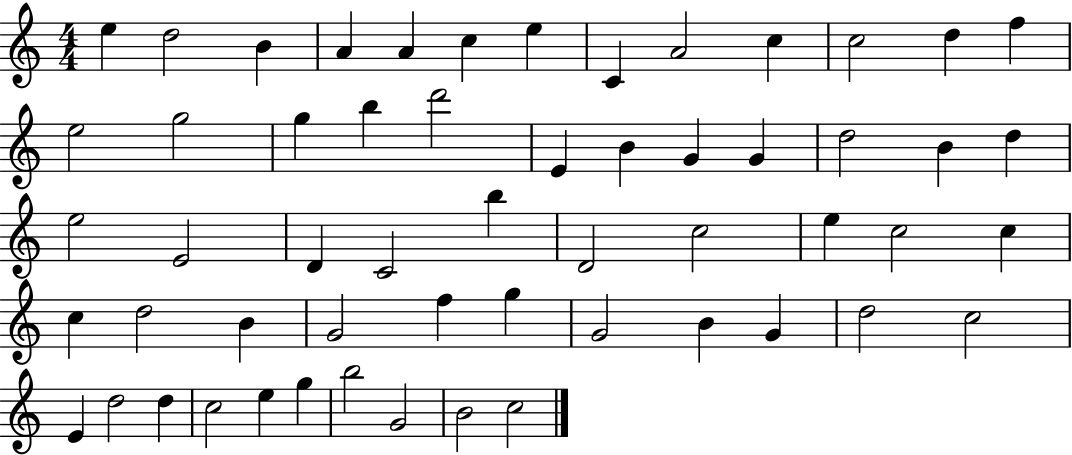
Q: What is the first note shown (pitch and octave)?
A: E5